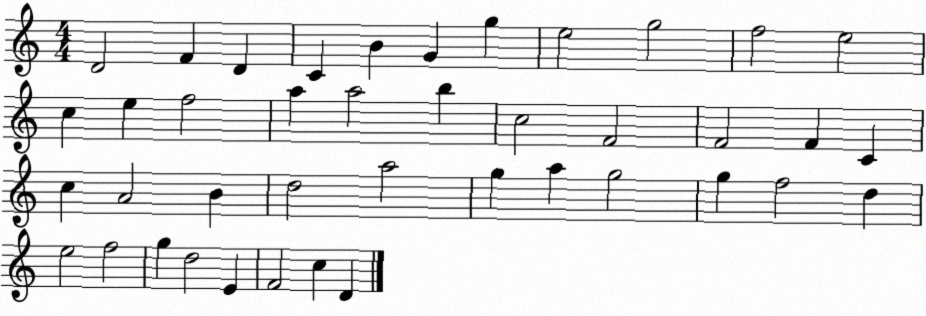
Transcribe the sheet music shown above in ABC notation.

X:1
T:
M:4/4
L:1/8
K:C
D4 F2 D2 | C2 B2 G2 g2 | e4 g4 | f4 e4 |
c2 e2 f4 | a2 a4 b2 | c4 F4 | F4 F2 C2 |
c2 A4 B2 | d4 a4 | g2 a2 g4 | g2 f4 d2 |
e4 f4 | g2 d4 E2 | F4 c2 D2 |]